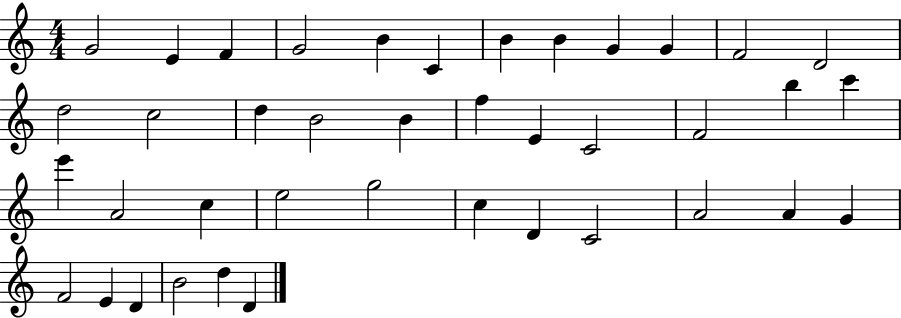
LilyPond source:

{
  \clef treble
  \numericTimeSignature
  \time 4/4
  \key c \major
  g'2 e'4 f'4 | g'2 b'4 c'4 | b'4 b'4 g'4 g'4 | f'2 d'2 | \break d''2 c''2 | d''4 b'2 b'4 | f''4 e'4 c'2 | f'2 b''4 c'''4 | \break e'''4 a'2 c''4 | e''2 g''2 | c''4 d'4 c'2 | a'2 a'4 g'4 | \break f'2 e'4 d'4 | b'2 d''4 d'4 | \bar "|."
}